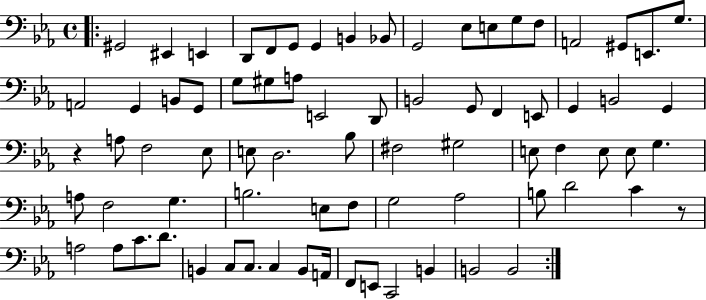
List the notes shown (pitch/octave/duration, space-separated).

G#2/h E#2/q E2/q D2/e F2/e G2/e G2/q B2/q Bb2/e G2/h Eb3/e E3/e G3/e F3/e A2/h G#2/e E2/e. G3/e. A2/h G2/q B2/e G2/e G3/e G#3/e A3/e E2/h D2/e B2/h G2/e F2/q E2/e G2/q B2/h G2/q R/q A3/e F3/h Eb3/e E3/e D3/h. Bb3/e F#3/h G#3/h E3/e F3/q E3/e E3/e G3/q. A3/e F3/h G3/q. B3/h. E3/e F3/e G3/h Ab3/h B3/e D4/h C4/q R/e A3/h A3/e C4/e. D4/e. B2/q C3/e C3/e. C3/q B2/e A2/s F2/e E2/e C2/h B2/q B2/h B2/h